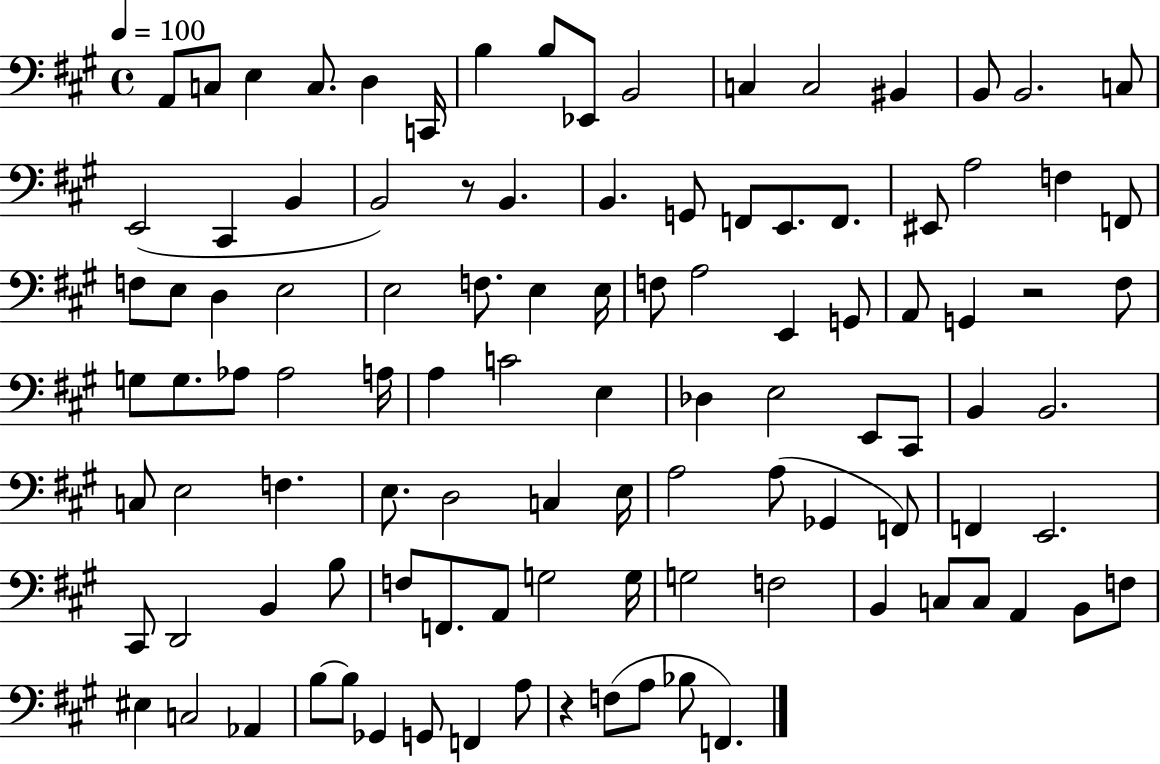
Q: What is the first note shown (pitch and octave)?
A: A2